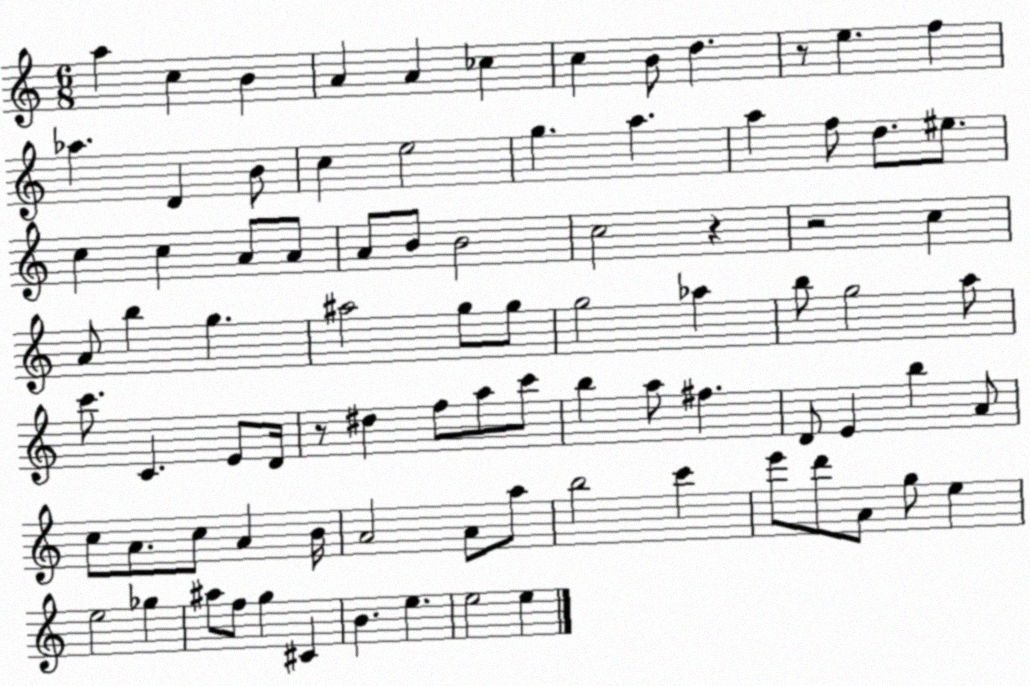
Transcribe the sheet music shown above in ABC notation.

X:1
T:
M:6/8
L:1/8
K:C
a2 c2 B2 | A2 A2 _c2 | c2 B d3 | z e3 f2 |
_a3 D2 B | c2 e4 | g3 a3 | a2 f d3/2 ^e3/2 |
c2 c2 A A | A B B4 | c4 z2 | z4 c2 |
A b2 g3 | ^a4 g g | g4 _a2 | b g4 a |
c'3/2 C3 E D/2 | z ^d2 f a c' | b2 a ^f3 | D E2 b2 A |
c A3/2 c A2 B/2 | A4 A a | b4 c'2 | e' d' A g e2 |
e4 _g2 | ^a f g2 ^C2 | B3 e3 | e4 e2 |]